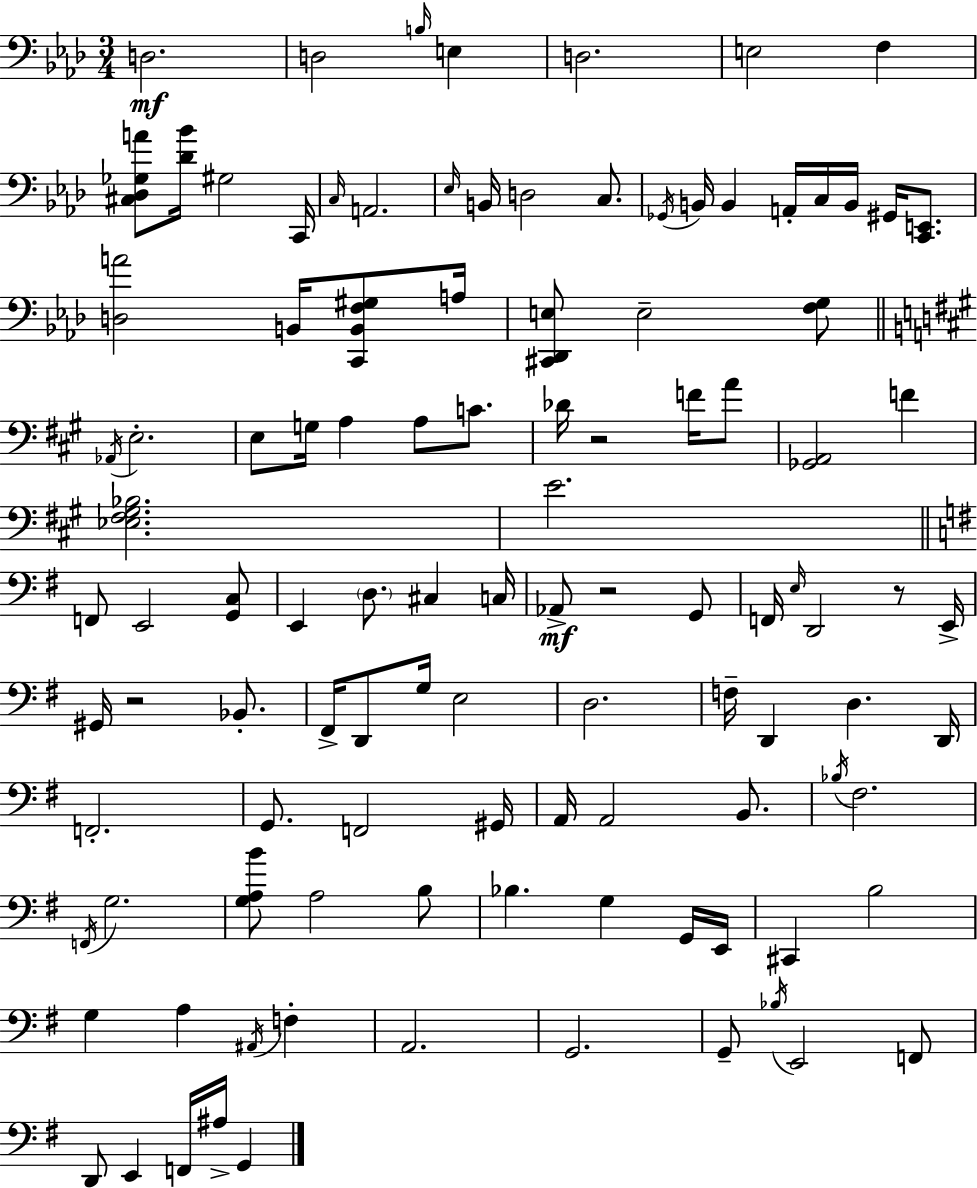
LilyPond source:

{
  \clef bass
  \numericTimeSignature
  \time 3/4
  \key aes \major
  d2.\mf | d2 \grace { b16 } e4 | d2. | e2 f4 | \break <cis des ges a'>8 <des' bes'>16 gis2 c,16 | \grace { c16 } a,2. | \grace { ees16 } b,16 d2 c8. | \acciaccatura { ges,16 } b,16 b,4 a,16-. c16 b,16 gis,16 <c, e,>8. | \break <d a'>2 b,16 <c, b, f gis>8 a16 | <cis, des, e>8 e2-- <f g>8 | \bar "||" \break \key a \major \acciaccatura { aes,16 } e2.-. | e8 g16 a4 a8 c'8. | des'16 r2 f'16 a'8 | <ges, a,>2 f'4 | \break <ees fis gis bes>2. | e'2. | \bar "||" \break \key e \minor f,8 e,2 <g, c>8 | e,4 \parenthesize d8. cis4 c16 | aes,8->\mf r2 g,8 | f,16 \grace { e16 } d,2 r8 e,16-> | \break gis,16 r2 bes,8.-. | fis,16-> d,8 g16 e2 | d2. | f16-- d,4 d4. d,16 | \break f,2.-. | g,8. f,2 gis,16 | a,16 a,2 b,8. | \acciaccatura { bes16 } fis2. | \break \acciaccatura { f,16 } g2. | <g a b'>8 a2 b8 | bes4. g4 g,16 e,16 | cis,4 b2 | \break g4 a4 \acciaccatura { ais,16 } f4-. | a,2. | g,2. | g,8-- \acciaccatura { bes16 } e,2 f,8 | \break d,8 e,4 f,16 ais16-> g,4 | \bar "|."
}